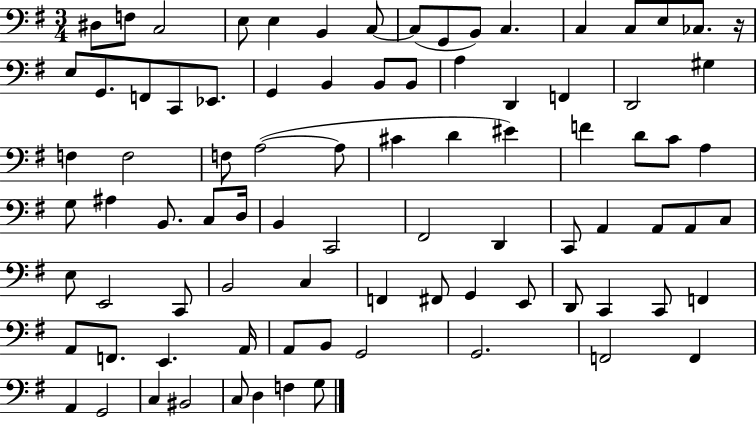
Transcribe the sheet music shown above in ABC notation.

X:1
T:
M:3/4
L:1/8
K:G clef=bass
^D, =F, C,4 | E, E,2 B,,2 C,- | (C, G,, B,,) C,3 | C,2 C, E, _C,3/2 z/2 |
E, G,,3/2 =F,, C,, _E,,3/2 | G,,2 B,,2 B,, B,, | A,2 D,,2 =F,,2 | D,,4 ^G,2 |
=F,2 =F,4 | =F, (A,4- A, | ^C2 D2 ^E2) | =F2 D C A,2 |
G, ^A,2 B,,3/2 C, D,/2 | B,,2 C,,4 | F,,4 D,,2 | C,, A,,2 A,, A,, C, |
E, E,,4 C,, | B,,4 C,2 | =F,,2 ^F,, G,,2 E,, | D,, C,,2 C,, =F,,2 |
A,, =F,,3/2 E,,3 A,,/2 | A,, B,, G,,4 | G,,6 | =F,,4 =F,,2 |
A,,2 G,,4 | C,2 ^B,,4 | C, D,2 =F,2 G, |]